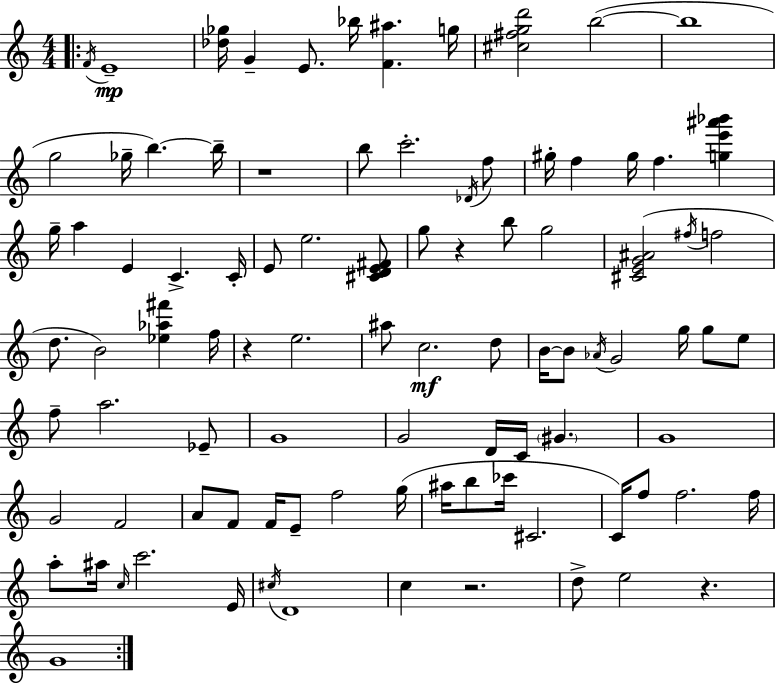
X:1
T:
M:4/4
L:1/8
K:C
|: {/F/2} !mp!!tenuto!E8 | [_d_g]/2 !tenuto!=G2 E3/2 _b/2 [F^a]3 =g/2 | [^c^fgd']4 (b4- | b8 |
g4 !tenuto!_g/2 b3-) !tenuto!b/2 | z8 | b .c'6 {/_D/2} f | .^g/2 f2 ^g/2 f3 [=ge'^a'_b']2 |
!tenuto!g/2 a2 E2 !accent!C3 .C/2 | E e6 [^CDE^F] | g z2 b g4 | ([^CEG^A]4 {/^f/2} =f4 |
d3/2 B4) [_e_a^f']2 =f/2 | z2 e6 | ^a !mf!c6 d | B/2- B {/_A/2} G4 g/2 g e |
!tenuto!f a6 !tenuto!_E | G8 | G4 D/2 C/2 ^G3 | G8 |
G4 F4 | A F F/2 !tenuto!E f4 (g/2 | ^a/2 b _c'/2 ^C6 | C/2) f f6 f/2 |
.a ^a/2 {c/2} c'6 E/2 | {/^c/2} D8 | c2 z6 | !accent!d e4 z3 |
G8 :|